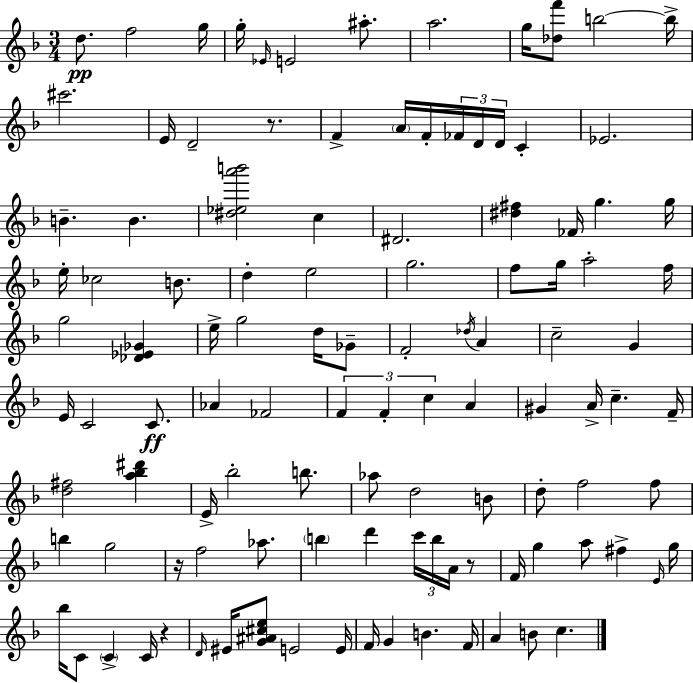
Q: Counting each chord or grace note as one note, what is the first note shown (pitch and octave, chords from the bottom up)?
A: D5